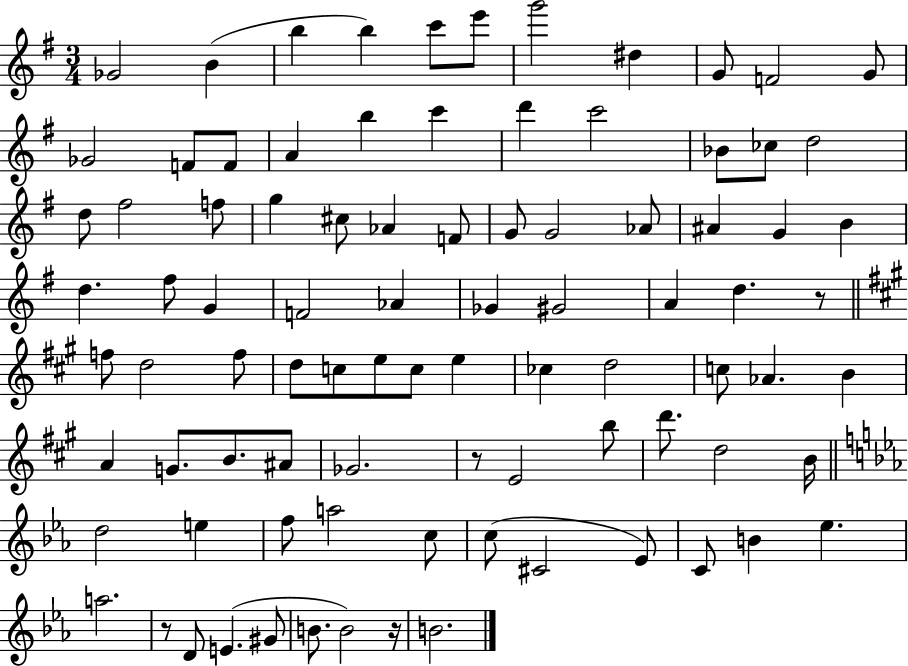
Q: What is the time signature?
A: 3/4